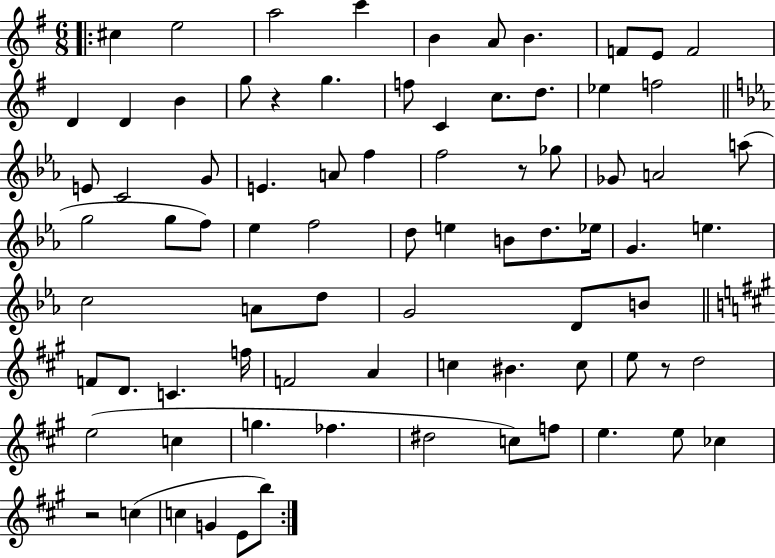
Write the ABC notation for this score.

X:1
T:
M:6/8
L:1/8
K:G
|: ^c2 e4 | a4 c'2 | B2 A B3 | =F E =F4 |
D2 D2 B2 | g z2 g3 | =f C2 c3/2 d3/2 | _e2 =f4 ||
K:Eb
=E C4 G | =E3 =A f2 | f4 z _g | _G =A4 (=a |
g4 g f) | e2 f4 | d =e2 =B d3/2 _e/2 | G3 =e3 |
c4 =A d | G4 D =B ||
K:A
=F D3/2 =C3 =f/2 | =F4 A2 | =c2 ^B3 =c | e z d4 |
(e4 =c2 | =g3 _f3 | ^d4 =c) =f | e3 e _c2 |
z4 (=c2 | =c2 =G2 E b) :|